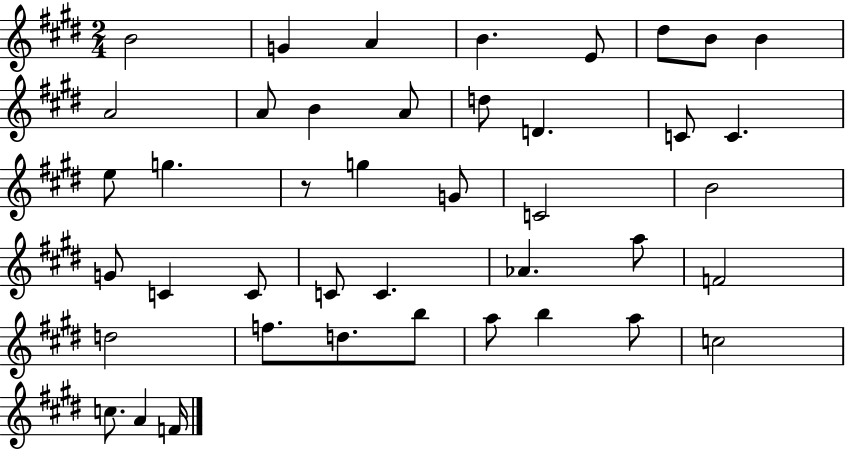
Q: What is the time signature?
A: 2/4